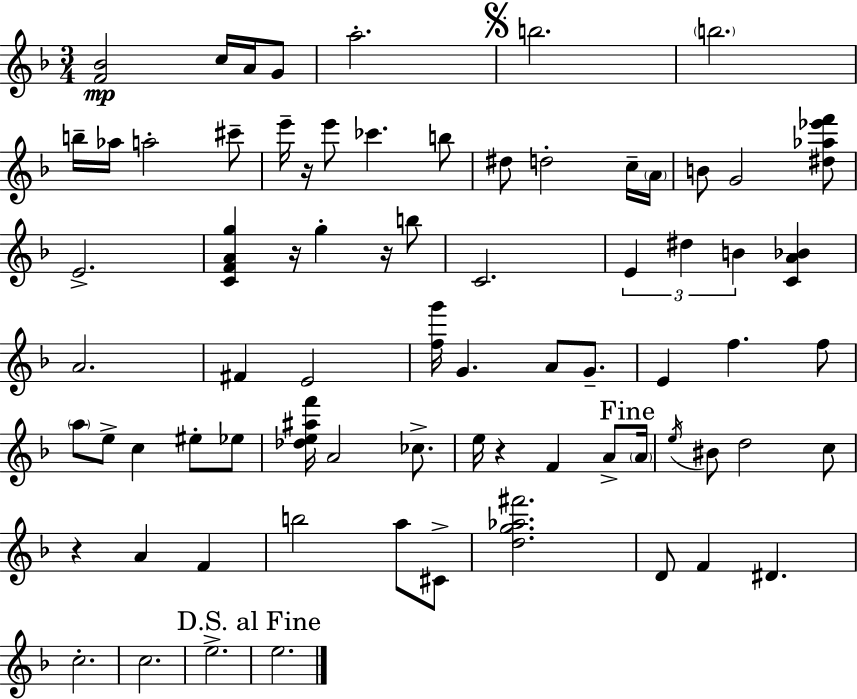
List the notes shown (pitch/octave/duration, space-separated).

[F4,Bb4]/h C5/s A4/s G4/e A5/h. B5/h. B5/h. B5/s Ab5/s A5/h C#6/e E6/s R/s E6/e Cb6/q. B5/e D#5/e D5/h C5/s A4/s B4/e G4/h [D#5,Ab5,Eb6,F6]/e E4/h. [C4,F4,A4,G5]/q R/s G5/q R/s B5/e C4/h. 3(E4/q D#5/q B4/q) [C4,A4,Bb4]/q A4/h. F#4/q E4/h [F5,G6]/s G4/q. A4/e G4/e. E4/q F5/q. F5/e A5/e E5/e C5/q E#5/e Eb5/e [Db5,E5,A#5,F6]/s A4/h Cb5/e. E5/s R/q F4/q A4/e A4/s {E5/s} B#4/e D5/h C5/e R/q A4/q F4/q B5/h A5/e C#4/e [D5,G5,Ab5,F#6]/h. D4/e F4/q D#4/q. C5/h. C5/h. E5/h. E5/h.